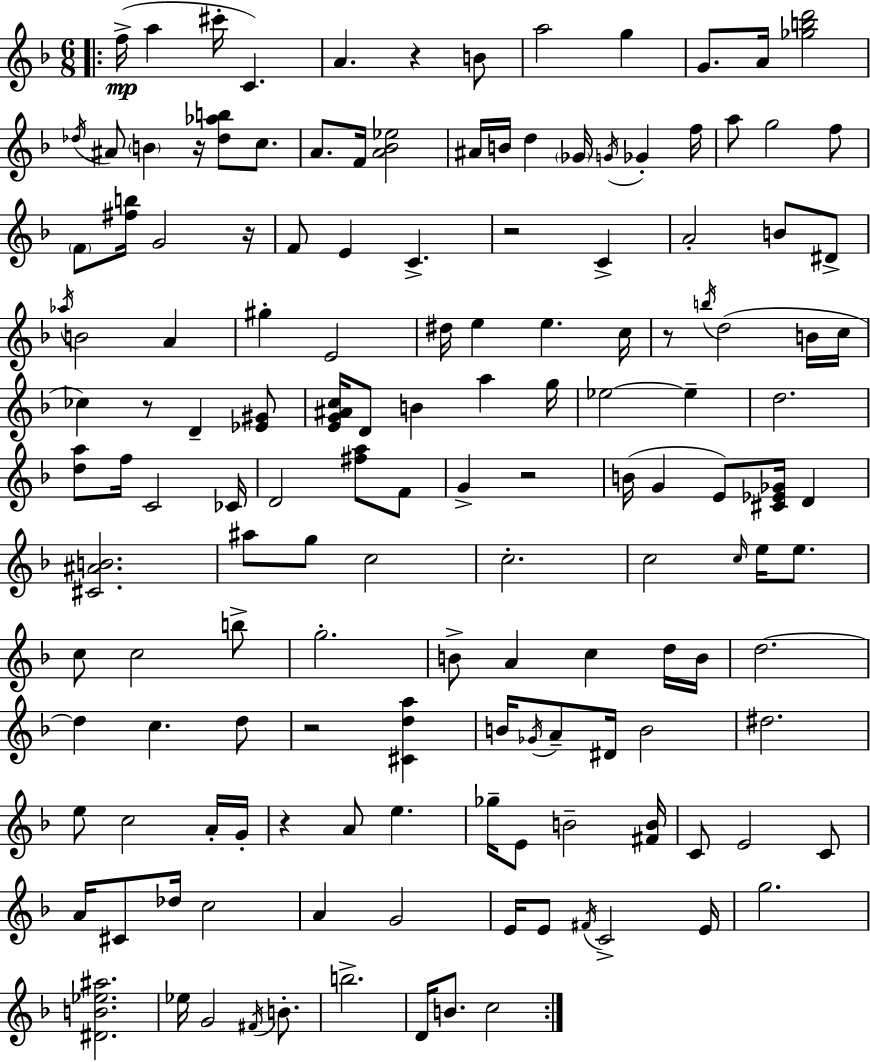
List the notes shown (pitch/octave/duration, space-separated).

F5/s A5/q C#6/s C4/q. A4/q. R/q B4/e A5/h G5/q G4/e. A4/s [Gb5,B5,D6]/h {Db5/s} A#4/e B4/q R/s [Db5,Ab5,B5]/e C5/e. A4/e. F4/s [A4,Bb4,Eb5]/h A#4/s B4/s D5/q Gb4/s {G4/s} Gb4/q F5/s A5/e G5/h F5/e F4/e [F#5,B5]/s G4/h R/s F4/e E4/q C4/q. R/h C4/q A4/h B4/e D#4/e {Ab5/s} B4/h A4/q G#5/q E4/h D#5/s E5/q E5/q. C5/s R/e {B5/s} D5/h B4/s C5/s Cb5/q R/e D4/q [Eb4,G#4]/e [E4,G4,A#4,C5]/s D4/e B4/q A5/q G5/s Eb5/h Eb5/q D5/h. [D5,A5]/e F5/s C4/h Cb4/s D4/h [F#5,A5]/e F4/e G4/q R/h B4/s G4/q E4/e [C#4,Eb4,Gb4]/s D4/q [C#4,A#4,B4]/h. A#5/e G5/e C5/h C5/h. C5/h {C5/s} E5/s E5/e. C5/e C5/h B5/e G5/h. B4/e A4/q C5/q D5/s B4/s D5/h. D5/q C5/q. D5/e R/h [C#4,D5,A5]/q B4/s {Gb4/s} A4/e D#4/s B4/h D#5/h. E5/e C5/h A4/s G4/s R/q A4/e E5/q. Gb5/s E4/e B4/h [F#4,B4]/s C4/e E4/h C4/e A4/s C#4/e Db5/s C5/h A4/q G4/h E4/s E4/e {F#4/s} C4/h E4/s G5/h. [D#4,B4,Eb5,A#5]/h. Eb5/s G4/h {F#4/s} B4/e. B5/h. D4/s B4/e. C5/h